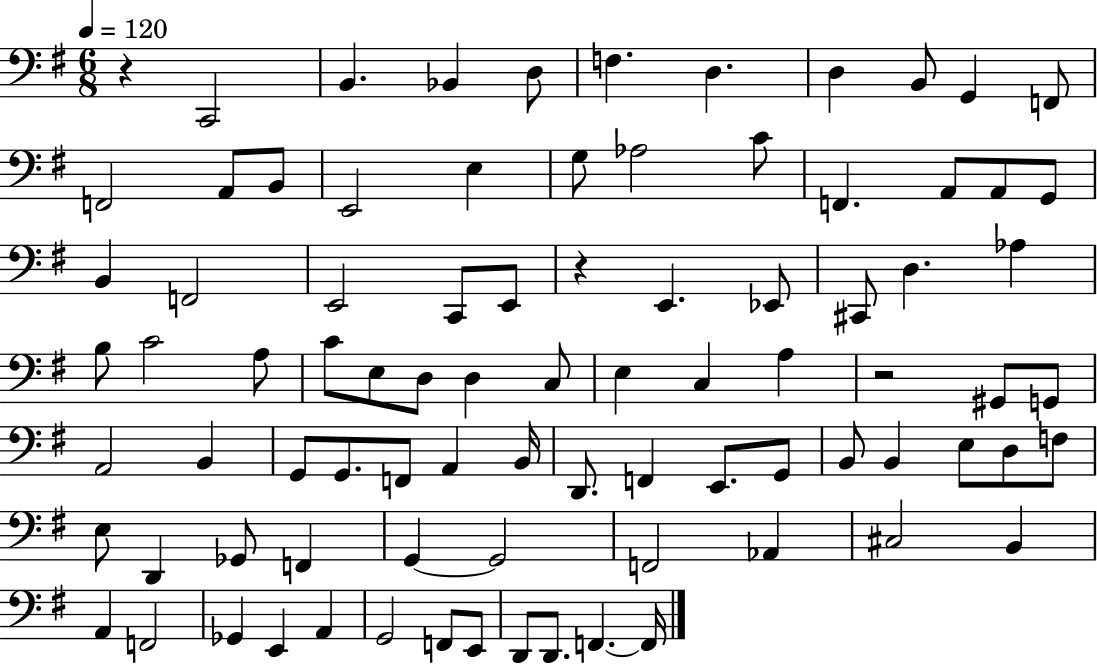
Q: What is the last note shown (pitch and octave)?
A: F2